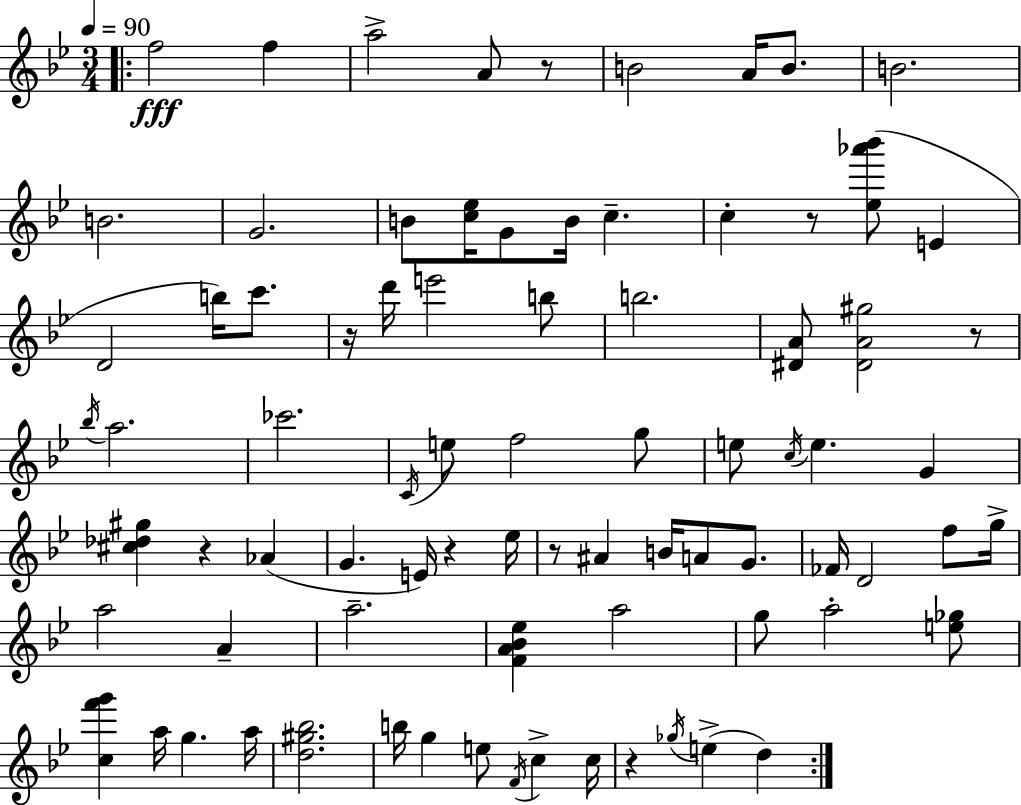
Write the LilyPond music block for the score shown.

{
  \clef treble
  \numericTimeSignature
  \time 3/4
  \key bes \major
  \tempo 4 = 90
  \repeat volta 2 { \bar ".|:" f''2\fff f''4 | a''2-> a'8 r8 | b'2 a'16 b'8. | b'2. | \break b'2. | g'2. | b'8 <c'' ees''>16 g'8 b'16 c''4.-- | c''4-. r8 <ees'' aes''' bes'''>8( e'4 | \break d'2 b''16) c'''8. | r16 d'''16 e'''2 b''8 | b''2. | <dis' a'>8 <dis' a' gis''>2 r8 | \break \acciaccatura { bes''16 } a''2. | ces'''2. | \acciaccatura { c'16 } e''8 f''2 g''8 | e''8 \acciaccatura { c''16 } e''4. g'4 | \break <cis'' des'' gis''>4 r4 aes'4( | g'4. e'16) r4 ees''16 | r8 ais'4 b'16 a'8 g'8. | fes'16 d'2 f''8 g''16-> | \break a''2 a'4-- | a''2.-- | <f' a' bes' ees''>4 a''2 | g''8 a''2-. <e'' ges''>8 | \break <c'' f''' g'''>4 a''16 g''4. a''16 | <d'' gis'' bes''>2. | b''16 g''4 e''8 \acciaccatura { f'16 } c''4-> c''16 | r4 \acciaccatura { ges''16 }( e''4-> d''4) | \break }
}